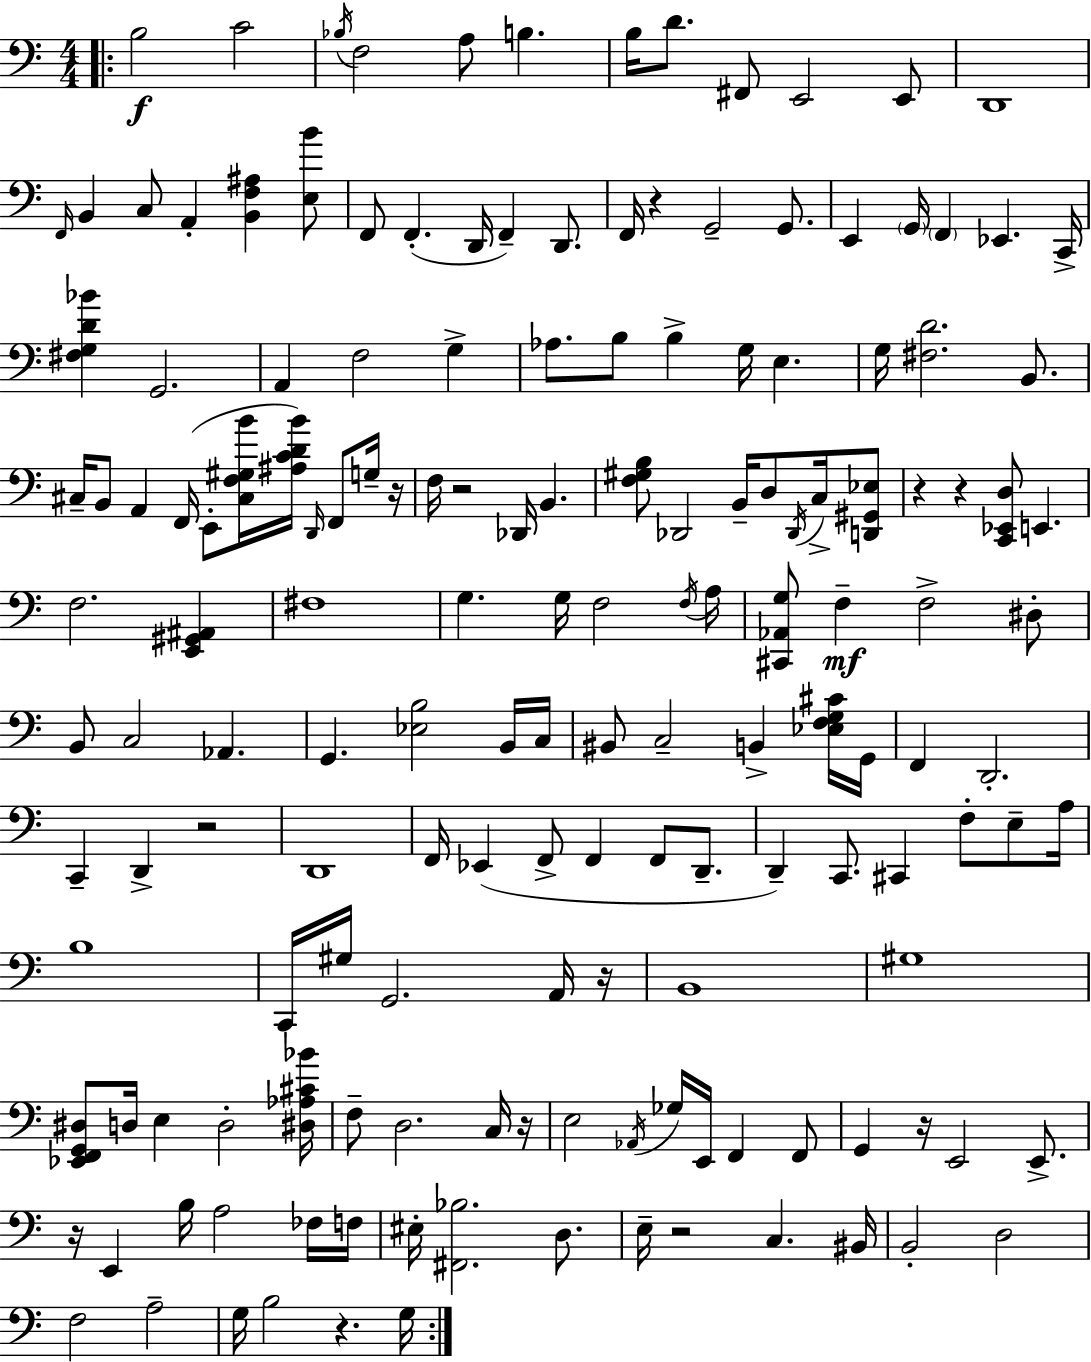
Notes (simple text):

B3/h C4/h {Bb3/s} F3/h A3/e B3/q. B3/s D4/e. F#2/e E2/h E2/e D2/w {F2/s} B2/q C3/e A2/q [B2,F3,A#3]/q [E3,B4]/e F2/e F2/q. D2/s F2/q D2/e. F2/s R/q G2/h G2/e. E2/q G2/s F2/q Eb2/q. C2/s [F#3,G3,D4,Bb4]/q G2/h. A2/q F3/h G3/q Ab3/e. B3/e B3/q G3/s E3/q. G3/s [F#3,D4]/h. B2/e. C#3/s B2/e A2/q F2/s E2/e [C#3,F3,G#3,B4]/s [A#3,C4,D4,B4]/s {D2/s} F2/e G3/s R/s F3/s R/h Db2/s B2/q. [F3,G#3,B3]/e Db2/h B2/s D3/e {Db2/s} C3/s [D2,G#2,Eb3]/e R/q R/q [C2,Eb2,D3]/e E2/q. F3/h. [E2,G#2,A#2]/q F#3/w G3/q. G3/s F3/h {F3/s} A3/s [C#2,Ab2,G3]/e F3/q F3/h D#3/e B2/e C3/h Ab2/q. G2/q. [Eb3,B3]/h B2/s C3/s B#2/e C3/h B2/q [Eb3,F3,G3,C#4]/s G2/s F2/q D2/h. C2/q D2/q R/h D2/w F2/s Eb2/q F2/e F2/q F2/e D2/e. D2/q C2/e. C#2/q F3/e E3/e A3/s B3/w C2/s G#3/s G2/h. A2/s R/s B2/w G#3/w [Eb2,F2,G2,D#3]/e D3/s E3/q D3/h [D#3,Ab3,C#4,Bb4]/s F3/e D3/h. C3/s R/s E3/h {Ab2/s} Gb3/s E2/s F2/q F2/e G2/q R/s E2/h E2/e. R/s E2/q B3/s A3/h Fb3/s F3/s E#3/s [F#2,Bb3]/h. D3/e. E3/s R/h C3/q. B#2/s B2/h D3/h F3/h A3/h G3/s B3/h R/q. G3/s